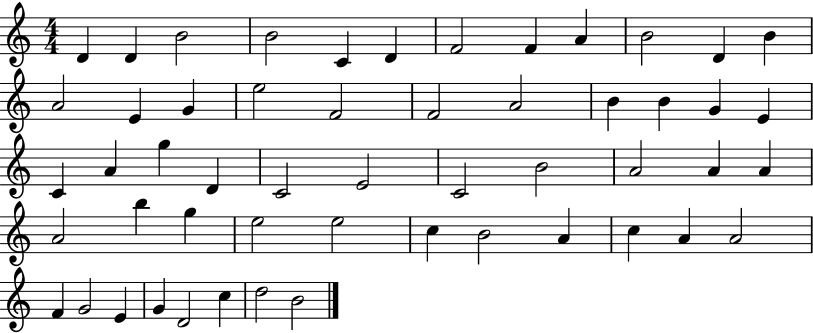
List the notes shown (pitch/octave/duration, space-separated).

D4/q D4/q B4/h B4/h C4/q D4/q F4/h F4/q A4/q B4/h D4/q B4/q A4/h E4/q G4/q E5/h F4/h F4/h A4/h B4/q B4/q G4/q E4/q C4/q A4/q G5/q D4/q C4/h E4/h C4/h B4/h A4/h A4/q A4/q A4/h B5/q G5/q E5/h E5/h C5/q B4/h A4/q C5/q A4/q A4/h F4/q G4/h E4/q G4/q D4/h C5/q D5/h B4/h